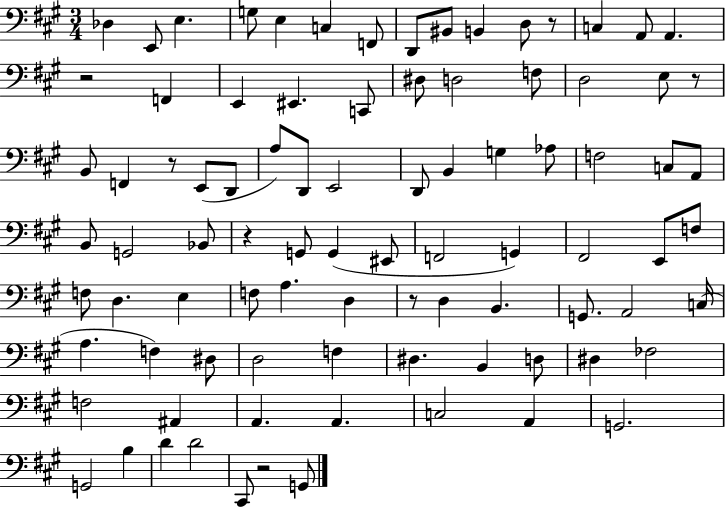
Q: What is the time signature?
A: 3/4